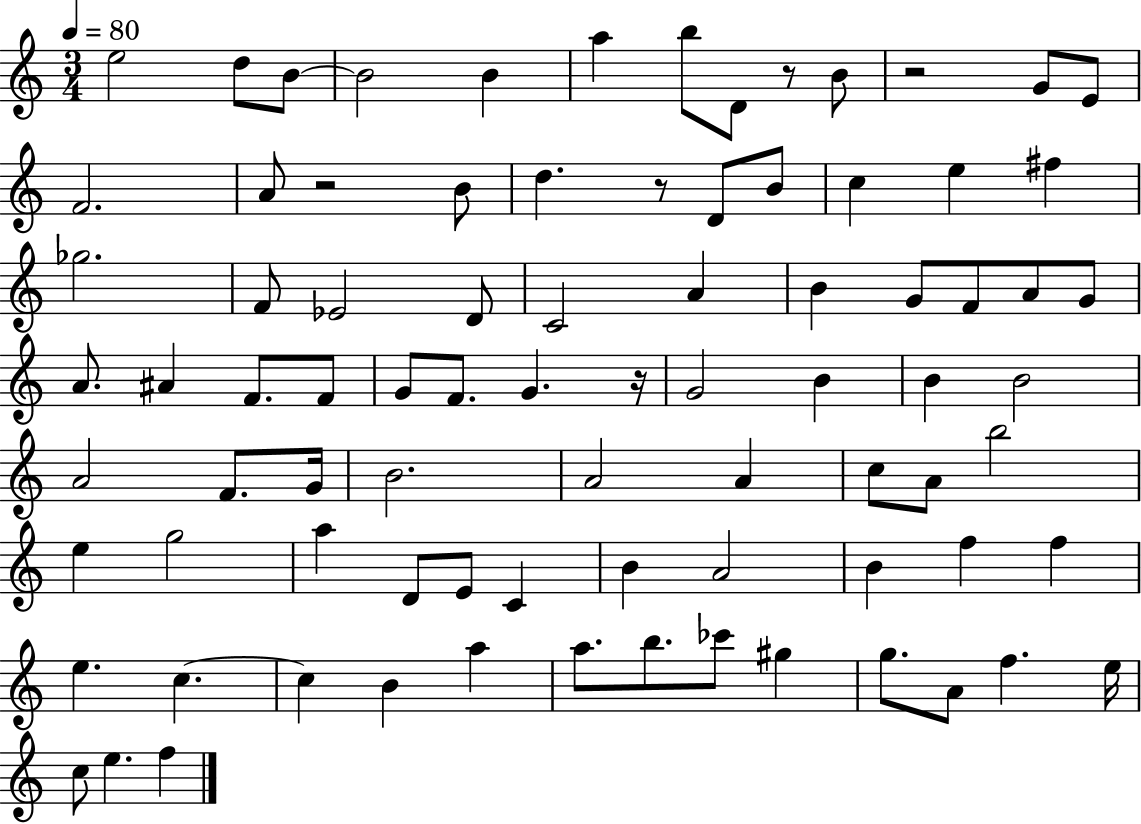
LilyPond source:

{
  \clef treble
  \numericTimeSignature
  \time 3/4
  \key c \major
  \tempo 4 = 80
  e''2 d''8 b'8~ | b'2 b'4 | a''4 b''8 d'8 r8 b'8 | r2 g'8 e'8 | \break f'2. | a'8 r2 b'8 | d''4. r8 d'8 b'8 | c''4 e''4 fis''4 | \break ges''2. | f'8 ees'2 d'8 | c'2 a'4 | b'4 g'8 f'8 a'8 g'8 | \break a'8. ais'4 f'8. f'8 | g'8 f'8. g'4. r16 | g'2 b'4 | b'4 b'2 | \break a'2 f'8. g'16 | b'2. | a'2 a'4 | c''8 a'8 b''2 | \break e''4 g''2 | a''4 d'8 e'8 c'4 | b'4 a'2 | b'4 f''4 f''4 | \break e''4. c''4.~ | c''4 b'4 a''4 | a''8. b''8. ces'''8 gis''4 | g''8. a'8 f''4. e''16 | \break c''8 e''4. f''4 | \bar "|."
}